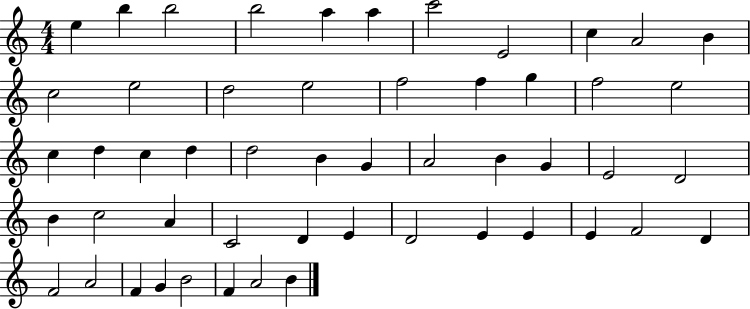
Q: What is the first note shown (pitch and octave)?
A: E5